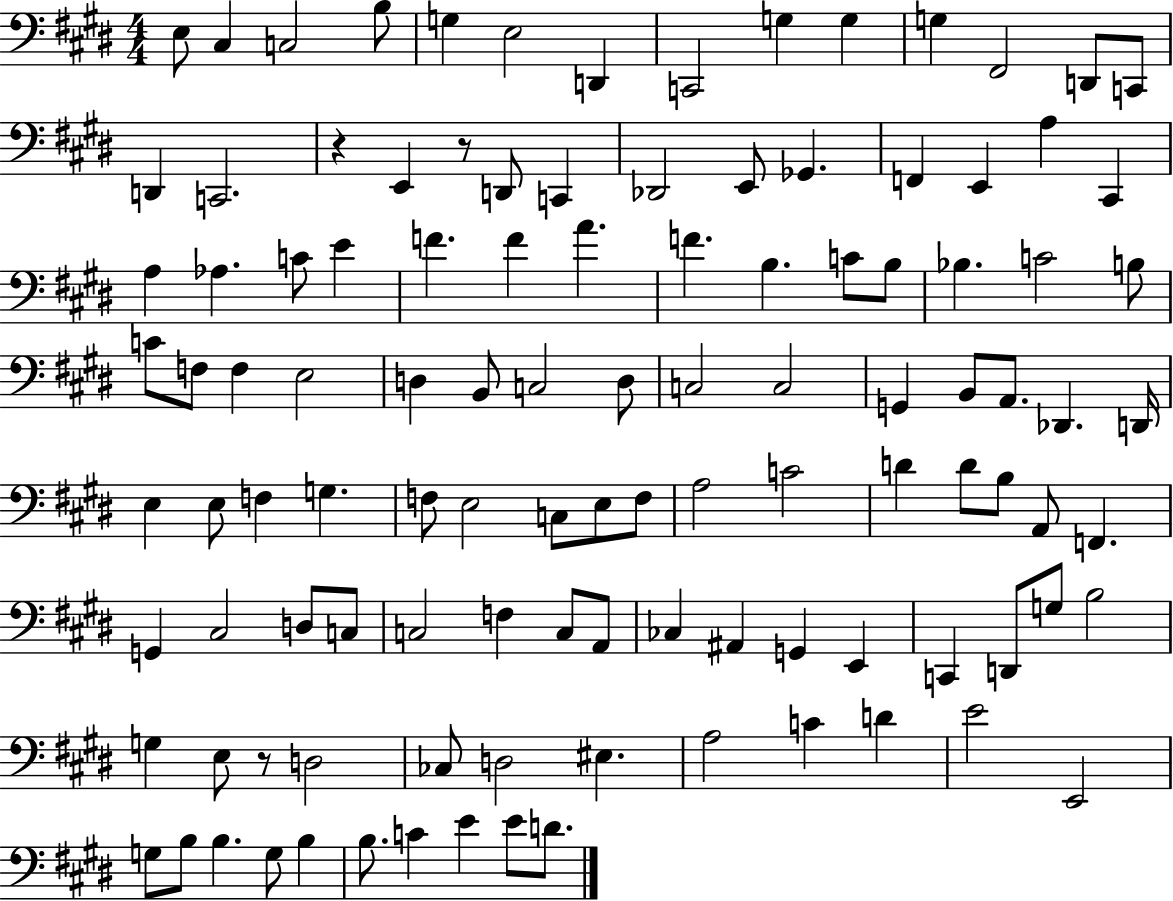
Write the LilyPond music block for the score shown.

{
  \clef bass
  \numericTimeSignature
  \time 4/4
  \key e \major
  e8 cis4 c2 b8 | g4 e2 d,4 | c,2 g4 g4 | g4 fis,2 d,8 c,8 | \break d,4 c,2. | r4 e,4 r8 d,8 c,4 | des,2 e,8 ges,4. | f,4 e,4 a4 cis,4 | \break a4 aes4. c'8 e'4 | f'4. f'4 a'4. | f'4. b4. c'8 b8 | bes4. c'2 b8 | \break c'8 f8 f4 e2 | d4 b,8 c2 d8 | c2 c2 | g,4 b,8 a,8. des,4. d,16 | \break e4 e8 f4 g4. | f8 e2 c8 e8 f8 | a2 c'2 | d'4 d'8 b8 a,8 f,4. | \break g,4 cis2 d8 c8 | c2 f4 c8 a,8 | ces4 ais,4 g,4 e,4 | c,4 d,8 g8 b2 | \break g4 e8 r8 d2 | ces8 d2 eis4. | a2 c'4 d'4 | e'2 e,2 | \break g8 b8 b4. g8 b4 | b8. c'4 e'4 e'8 d'8. | \bar "|."
}